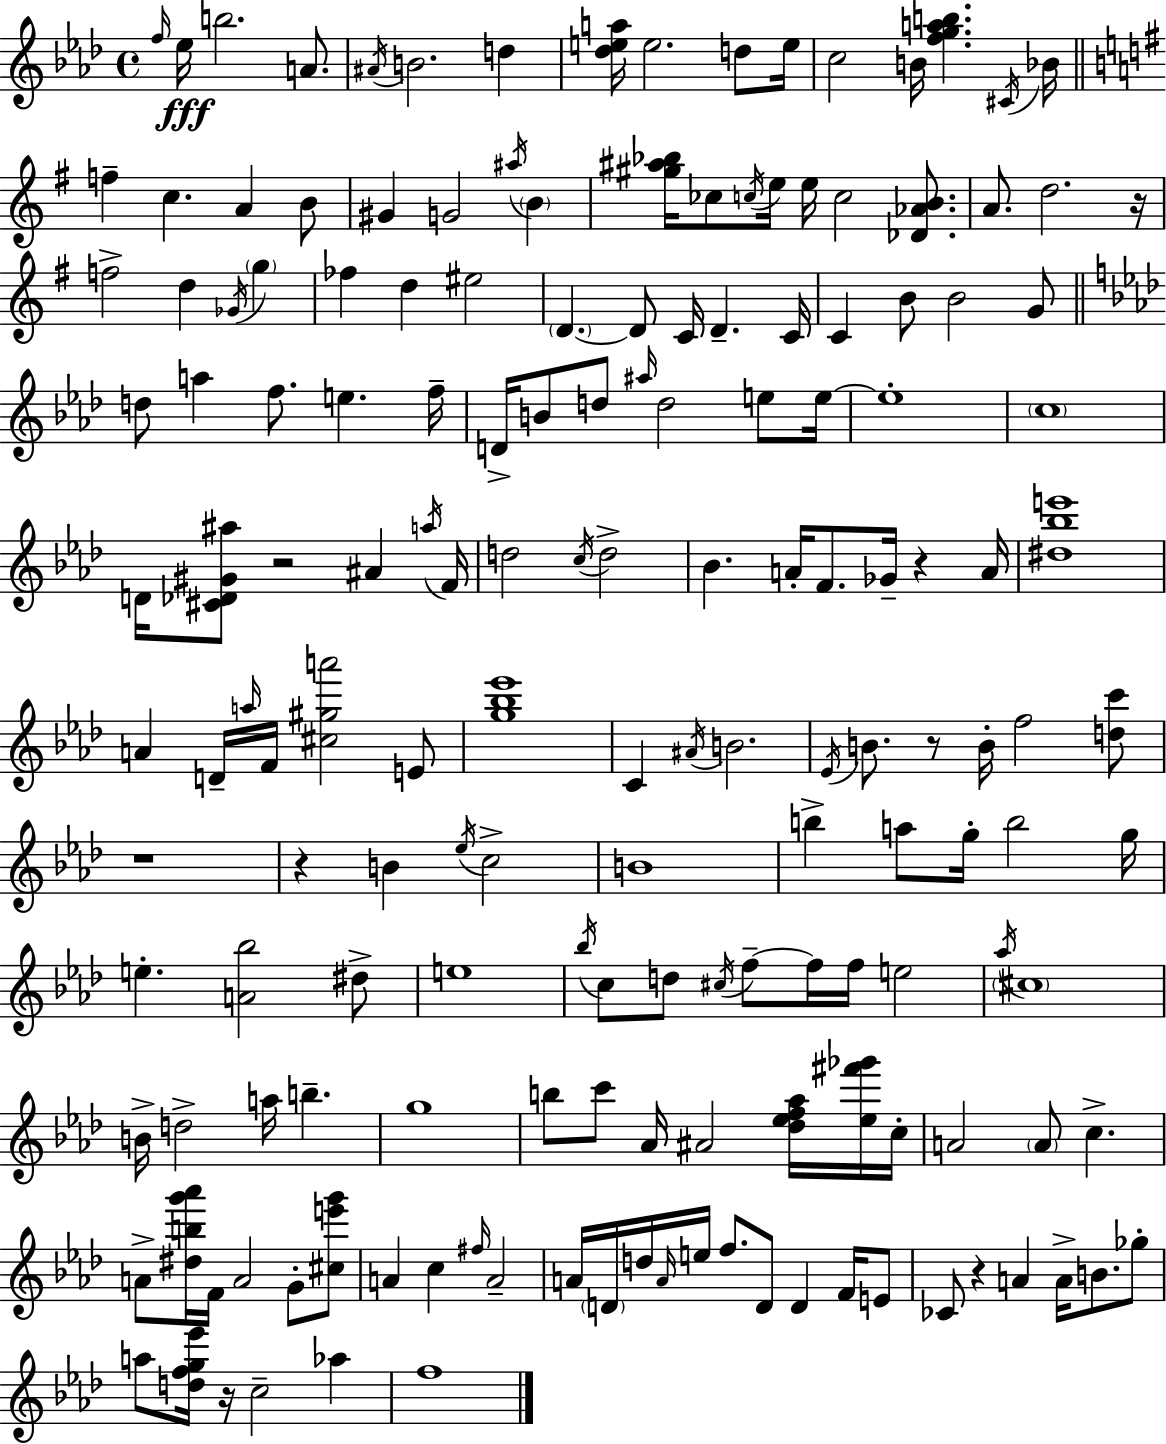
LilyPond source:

{
  \clef treble
  \time 4/4
  \defaultTimeSignature
  \key f \minor
  \grace { f''16 }\fff ees''16 b''2. a'8. | \acciaccatura { ais'16 } b'2. d''4 | <des'' e'' a''>16 e''2. d''8 e''16 | c''2 b'16 <f'' g'' a'' b''>4. \acciaccatura { cis'16 } bes'16 | \break \bar "||" \break \key g \major f''4-- c''4. a'4 b'8 | gis'4 g'2 \acciaccatura { ais''16 } \parenthesize b'4 | <gis'' ais'' bes''>16 ces''8 \acciaccatura { c''16 } e''16 e''16 c''2 <des' aes' b'>8. | a'8. d''2. r16 | \break f''2-> d''4 \acciaccatura { ges'16 } \parenthesize g''4 | fes''4 d''4 eis''2 | \parenthesize d'4.~ d'8 c'16 d'4.-- c'16 | c'4 b'8 b'2 g'8 | \break \bar "||" \break \key aes \major d''8 a''4 f''8. e''4. f''16-- | d'16-> b'8 d''8 \grace { ais''16 } d''2 e''8 e''16~ | e''1-. | \parenthesize c''1 | \break d'16 <cis' des' gis' ais''>8 r2 ais'4 \acciaccatura { a''16 } f'16 | d''2 \acciaccatura { c''16 } d''2-> | bes'4. a'16-. f'8. ges'16-- r4 a'16 | <dis'' bes'' e'''>1 | \break a'4 d'16-- \grace { a''16 } f'16 <cis'' gis'' a'''>2 e'8 | <g'' bes'' ees'''>1 | c'4 \acciaccatura { ais'16 } b'2. | \acciaccatura { ees'16 } b'8. r8 b'16-. f''2 <d'' c'''>8 | \break r1 | r4 b'4 \acciaccatura { ees''16 } c''2-> | b'1 | b''4-> a''8 g''16-. b''2 g''16 | \break e''4.-. <a' bes''>2 dis''8-> | e''1 | \acciaccatura { bes''16 } c''8 d''8 \acciaccatura { cis''16 } f''8--~ f''16 f''16 e''2 | \acciaccatura { aes''16 } \parenthesize cis''1 | \break b'16-> d''2-> a''16 b''4.-- | g''1 | b''8 c'''8 aes'16 ais'2 <des'' ees'' f'' aes''>16 <ees'' fis''' ges'''>16 c''16-. | a'2 \parenthesize a'8 c''4.-> | \break a'8-> <dis'' b'' g''' aes'''>16 f'16 a'2 g'8-. <cis'' e''' g'''>8 | a'4 c''4 \grace { fis''16 } a'2-- | a'16 \parenthesize d'16 d''16 \grace { a'16 } e''16 f''8. d'8 d'4 f'16 e'8 | ces'8 r4 a'4 a'16-> b'8. ges''8-. | \break a''8 <d'' f'' g'' ees'''>16 r16 c''2-- aes''4 | f''1 | \bar "|."
}